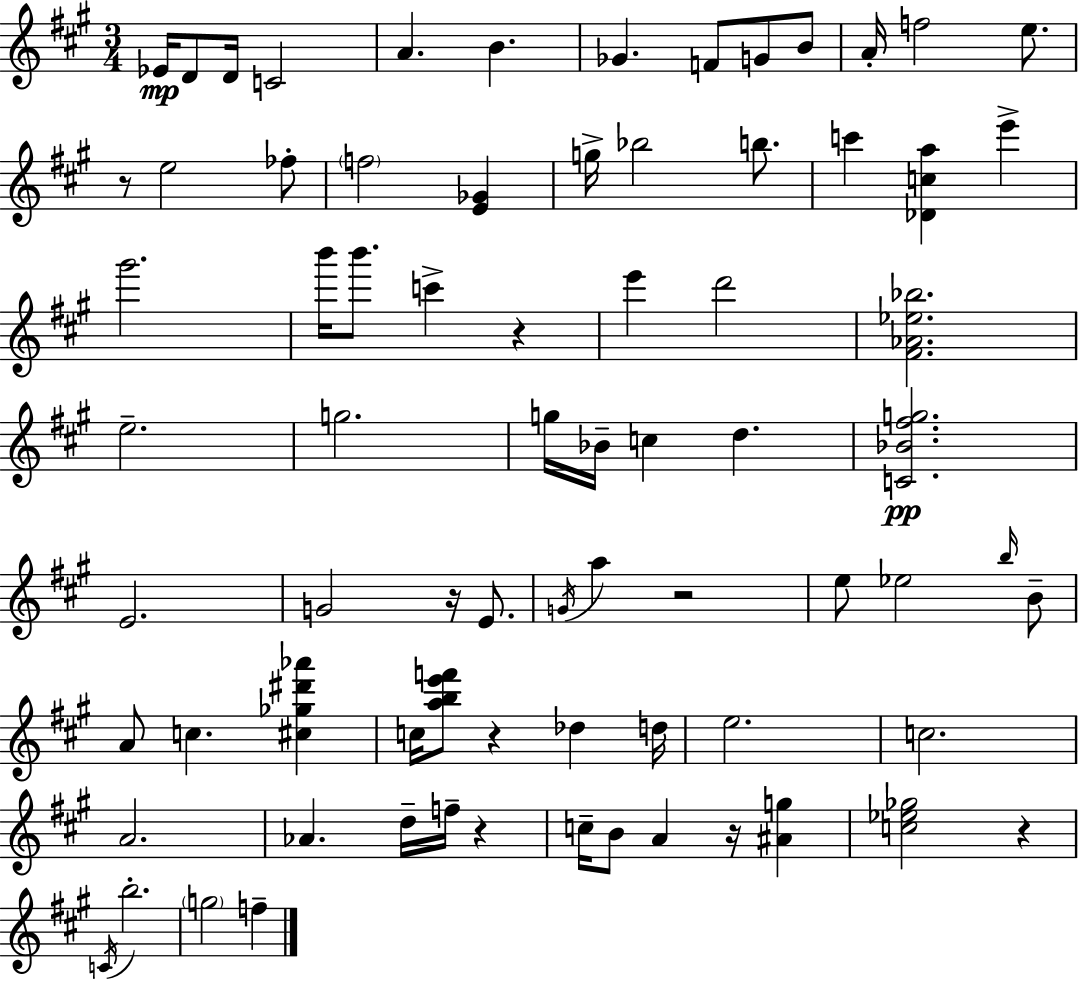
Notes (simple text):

Eb4/s D4/e D4/s C4/h A4/q. B4/q. Gb4/q. F4/e G4/e B4/e A4/s F5/h E5/e. R/e E5/h Fb5/e F5/h [E4,Gb4]/q G5/s Bb5/h B5/e. C6/q [Db4,C5,A5]/q E6/q G#6/h. B6/s B6/e. C6/q R/q E6/q D6/h [F#4,Ab4,Eb5,Bb5]/h. E5/h. G5/h. G5/s Bb4/s C5/q D5/q. [C4,Bb4,F#5,G5]/h. E4/h. G4/h R/s E4/e. {G4/s} A5/q R/h E5/e Eb5/h {B5/s} B4/e A4/e C5/q. [C#5,Gb5,D#6,Ab6]/q C5/s [A5,B5,E6,F6]/e R/q Db5/q D5/s E5/h. C5/h. A4/h. Ab4/q. D5/s F5/s R/q C5/s B4/e A4/q R/s [A#4,G5]/q [C5,Eb5,Gb5]/h R/q {C4/s} B5/h. G5/h F5/q